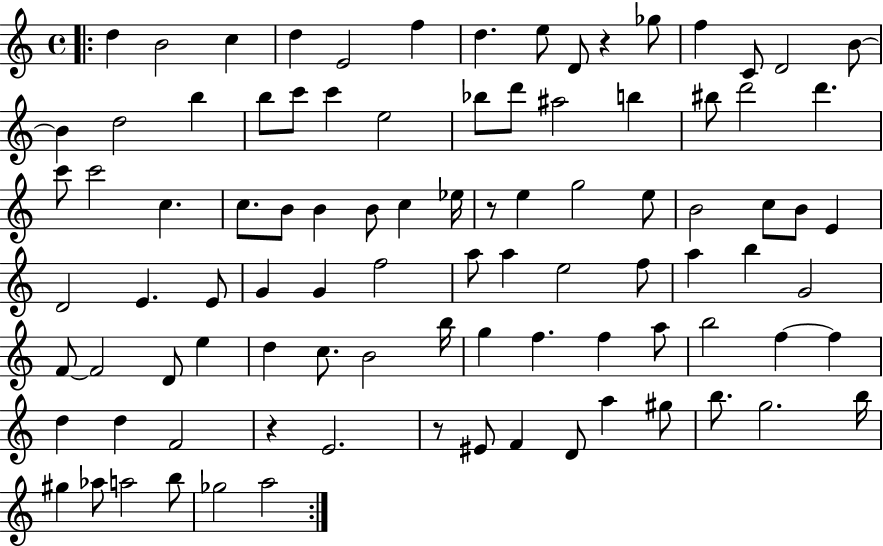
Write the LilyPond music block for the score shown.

{
  \clef treble
  \time 4/4
  \defaultTimeSignature
  \key c \major
  \repeat volta 2 { \bar ".|:" d''4 b'2 c''4 | d''4 e'2 f''4 | d''4. e''8 d'8 r4 ges''8 | f''4 c'8 d'2 b'8~ | \break b'4 d''2 b''4 | b''8 c'''8 c'''4 e''2 | bes''8 d'''8 ais''2 b''4 | bis''8 d'''2 d'''4. | \break c'''8 c'''2 c''4. | c''8. b'8 b'4 b'8 c''4 ees''16 | r8 e''4 g''2 e''8 | b'2 c''8 b'8 e'4 | \break d'2 e'4. e'8 | g'4 g'4 f''2 | a''8 a''4 e''2 f''8 | a''4 b''4 g'2 | \break f'8~ f'2 d'8 e''4 | d''4 c''8. b'2 b''16 | g''4 f''4. f''4 a''8 | b''2 f''4~ f''4 | \break d''4 d''4 f'2 | r4 e'2. | r8 eis'8 f'4 d'8 a''4 gis''8 | b''8. g''2. b''16 | \break gis''4 aes''8 a''2 b''8 | ges''2 a''2 | }
}